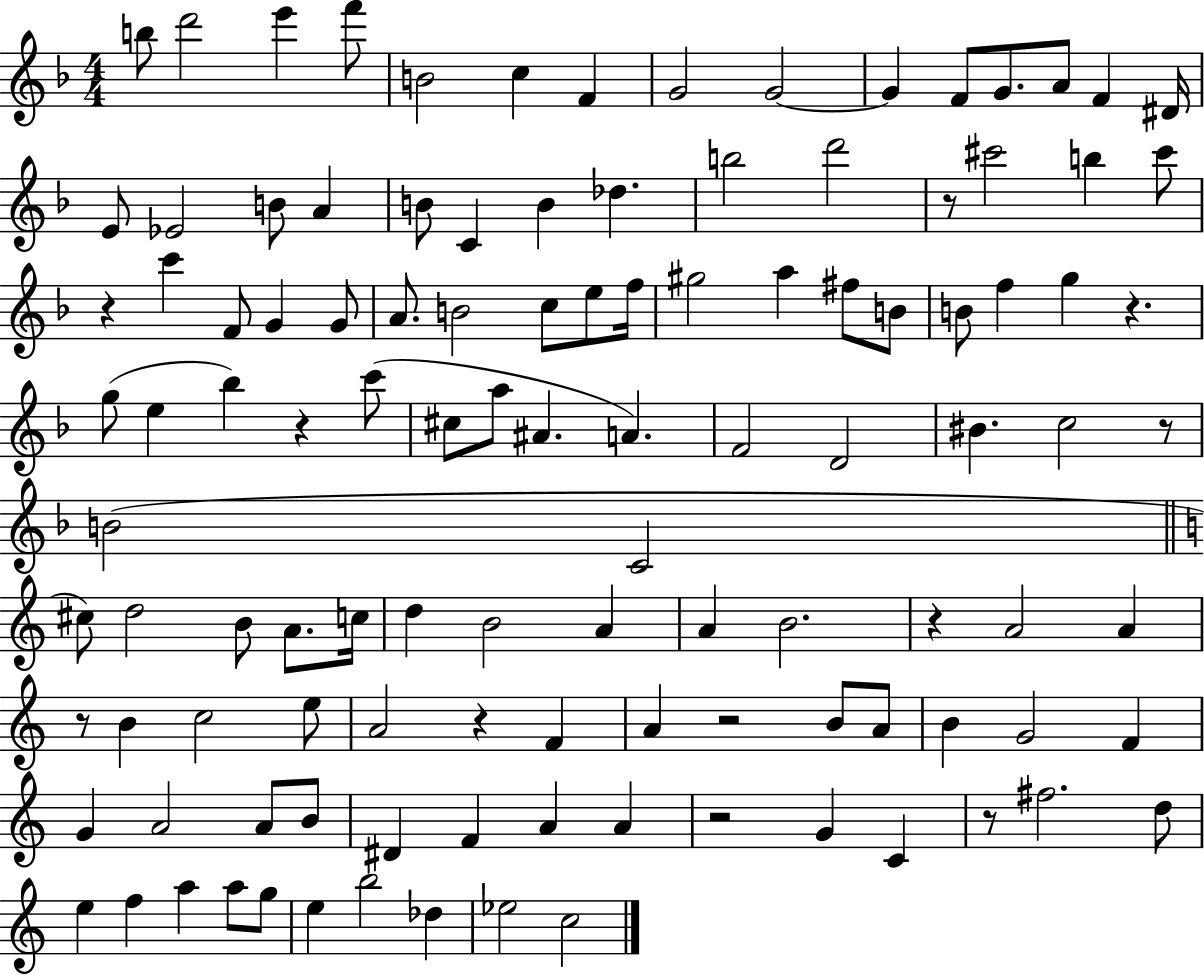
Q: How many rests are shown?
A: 11